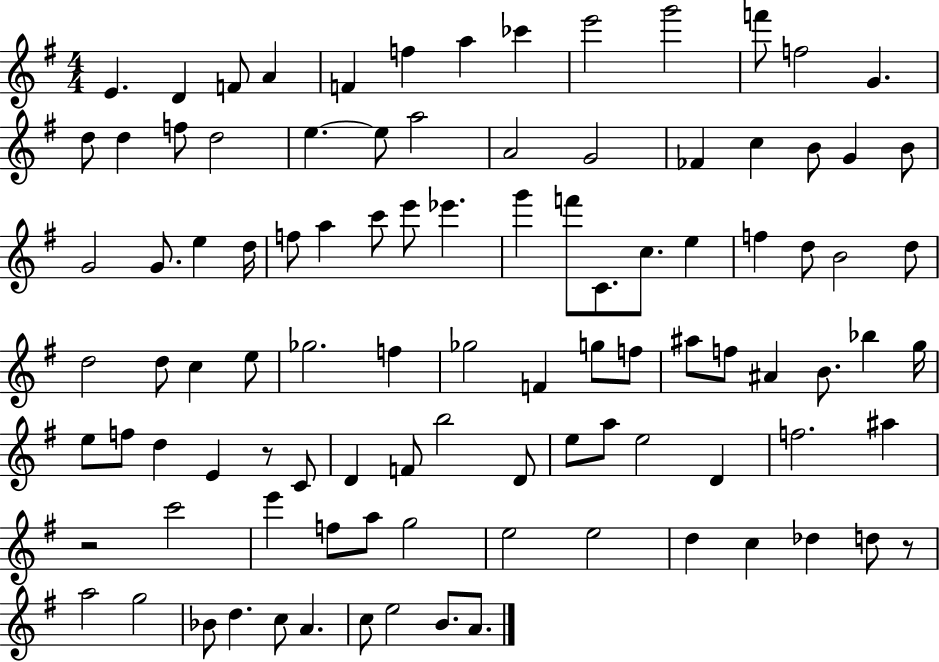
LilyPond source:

{
  \clef treble
  \numericTimeSignature
  \time 4/4
  \key g \major
  e'4. d'4 f'8 a'4 | f'4 f''4 a''4 ces'''4 | e'''2 g'''2 | f'''8 f''2 g'4. | \break d''8 d''4 f''8 d''2 | e''4.~ e''8 a''2 | a'2 g'2 | fes'4 c''4 b'8 g'4 b'8 | \break g'2 g'8. e''4 d''16 | f''8 a''4 c'''8 e'''8 ees'''4. | g'''4 f'''8 c'8. c''8. e''4 | f''4 d''8 b'2 d''8 | \break d''2 d''8 c''4 e''8 | ges''2. f''4 | ges''2 f'4 g''8 f''8 | ais''8 f''8 ais'4 b'8. bes''4 g''16 | \break e''8 f''8 d''4 e'4 r8 c'8 | d'4 f'8 b''2 d'8 | e''8 a''8 e''2 d'4 | f''2. ais''4 | \break r2 c'''2 | e'''4 f''8 a''8 g''2 | e''2 e''2 | d''4 c''4 des''4 d''8 r8 | \break a''2 g''2 | bes'8 d''4. c''8 a'4. | c''8 e''2 b'8. a'8. | \bar "|."
}